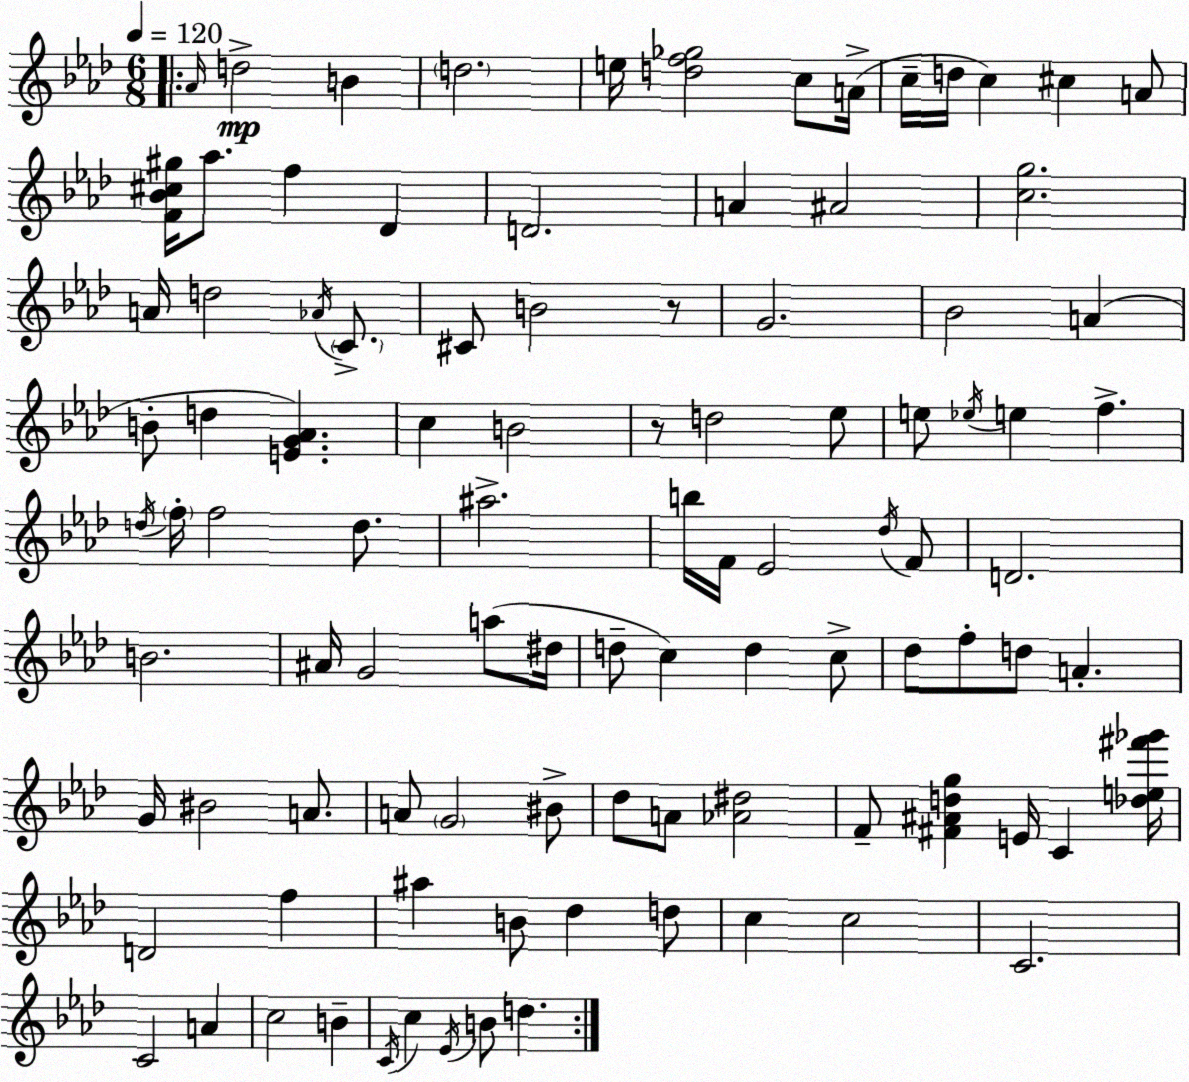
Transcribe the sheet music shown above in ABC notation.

X:1
T:
M:6/8
L:1/8
Q:1/4=120
K:Fm
|: {A/2} !mp!!accent!=d4 =B2 | =d6 | =e/2 [=df_g]4 c (!accent!=A/2 | !tenuto!c/2 =d/2 c2) ^c2 =A |
[FB^c^g]/2 a3/2 f2 D2 | =D6 | =A2 ^A4 | [cg]6 |
=A/2 =d4 {/_A/2} !accent!C3/2 | ^C =B4 z | G6 | B4 (=A2 |
.=B =d2 [=EGA]3) | c2 =B4 | z =d4 e | =e {/_e/2} =e2 !accent!f3 |
{/=d/2} .f/2 f4 =d3/2 | !accent!^a6 | =b/2 F/2 E4 {/d/2} F | =D6 |
=B6 | ^A/2 G4 (=a ^d/2 | !tenuto!=d c2) =d2 !accent!c | d .f =d .=A3 |
G/2 ^B4 =A3/2 | =A G4 !accent!^B | d =A [_A^d]4 | !tenuto!F [^F^A=dg]2 =E/2 C2 [_d=e^f'_g']/2 |
=D4 f2 | ^a2 =B d2 =d | c2 c4 | C6 |
C4 =A2 | c4 !tenuto!=B2 | {/C/2} c2 {/E/2} =B =d3 :|